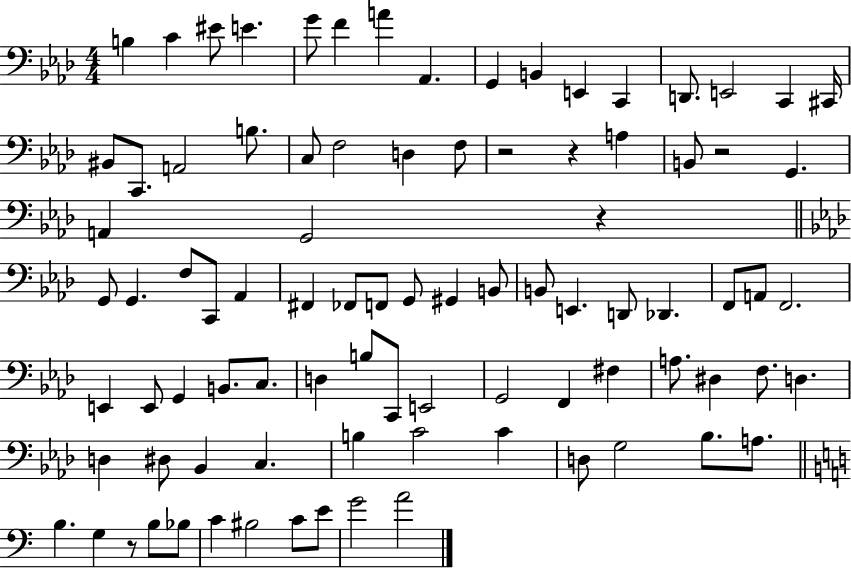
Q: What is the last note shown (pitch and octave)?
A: A4